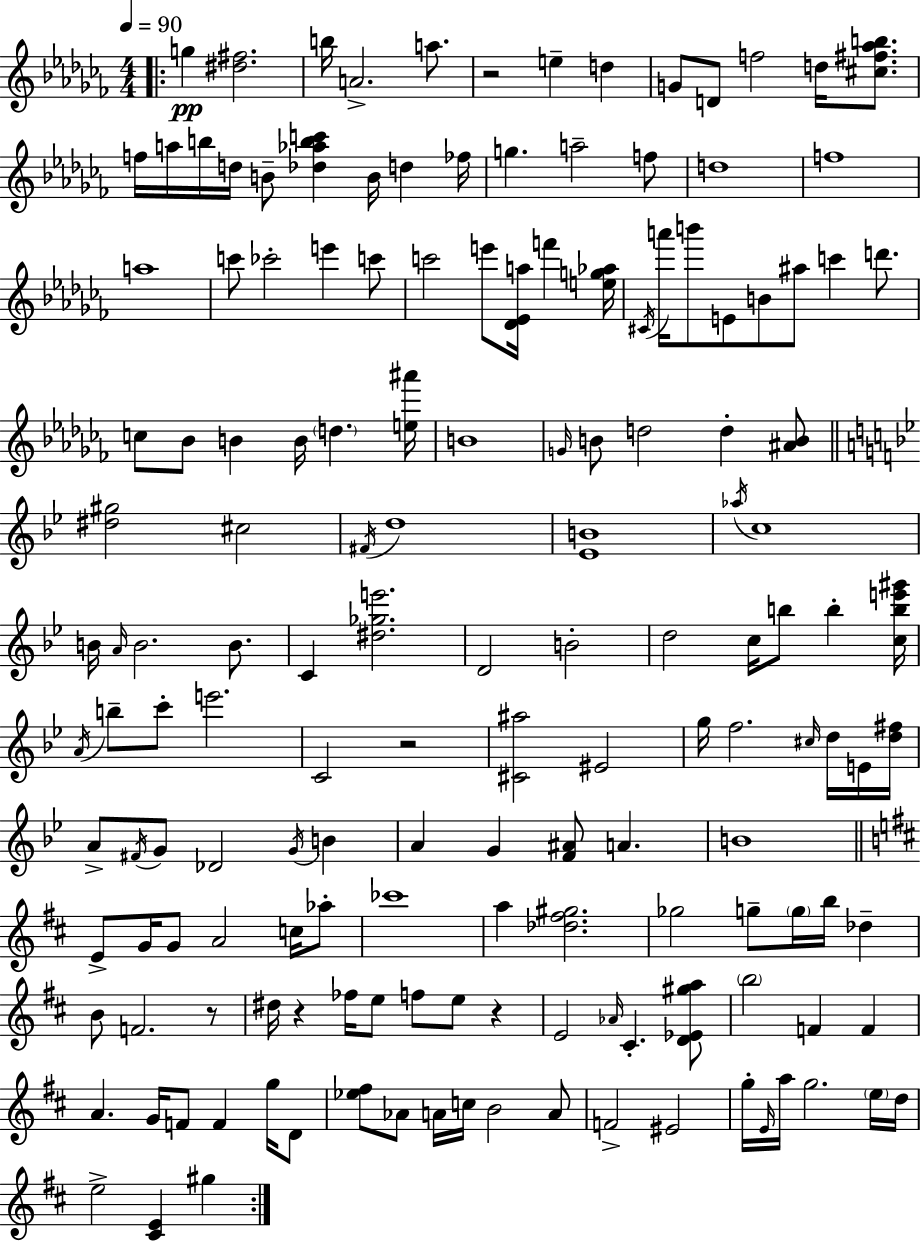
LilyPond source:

{
  \clef treble
  \numericTimeSignature
  \time 4/4
  \key aes \minor
  \tempo 4 = 90
  \repeat volta 2 { \bar ".|:" g''4\pp <dis'' fis''>2. | b''16 a'2.-> a''8. | r2 e''4-- d''4 | g'8 d'8 f''2 d''16 <cis'' fis'' aes'' b''>8. | \break f''16 a''16 b''16 d''16 b'8-- <des'' aes'' b'' c'''>4 b'16 d''4 fes''16 | g''4. a''2-- f''8 | d''1 | f''1 | \break a''1 | c'''8 ces'''2-. e'''4 c'''8 | c'''2 e'''8 <des' ees' a''>16 f'''4 <e'' g'' aes''>16 | \acciaccatura { cis'16 } a'''16 b'''8 e'8 b'8 ais''8 c'''4 d'''8. | \break c''8 bes'8 b'4 b'16 \parenthesize d''4. <e'' ais'''>16 | b'1 | \grace { g'16 } b'8 d''2 d''4-. <ais' b'>8 | \bar "||" \break \key bes \major <dis'' gis''>2 cis''2 | \acciaccatura { fis'16 } d''1 | <ees' b'>1 | \acciaccatura { aes''16 } c''1 | \break b'16 \grace { a'16 } b'2. b'8. | c'4 <dis'' ges'' e'''>2. | d'2 b'2-. | d''2 c''16 b''8 b''4-. <c'' b'' e''' gis'''>16 | \break \acciaccatura { a'16 } b''8-- c'''8-. e'''2. | c'2 r2 | <cis' ais''>2 eis'2 | g''16 f''2. \grace { cis''16 } d''16 e'16 <d'' fis''>16 | \break a'8-> \acciaccatura { fis'16 } g'8 des'2 \acciaccatura { g'16 } b'4 | a'4 g'4 <f' ais'>8 a'4. | b'1 | \bar "||" \break \key d \major e'8-> g'16 g'8 a'2 c''16 aes''8-. | ces'''1 | a''4 <des'' fis'' gis''>2. | ges''2 g''8-- \parenthesize g''16 b''16 des''4-- | \break b'8 f'2. r8 | dis''16 r4 fes''16 e''8 f''8 e''8 r4 | e'2 \grace { aes'16 } cis'4.-. <d' ees' gis'' a''>8 | \parenthesize b''2 f'4 f'4 | \break a'4. g'16 f'8 f'4 g''16 d'8 | <ees'' fis''>8 aes'8 a'16 c''16 b'2 a'8 | f'2-> eis'2 | g''16-. \grace { e'16 } a''16 g''2. \parenthesize e''16 d''16 | \break e''2-> <cis' e'>4 gis''4 | }
}